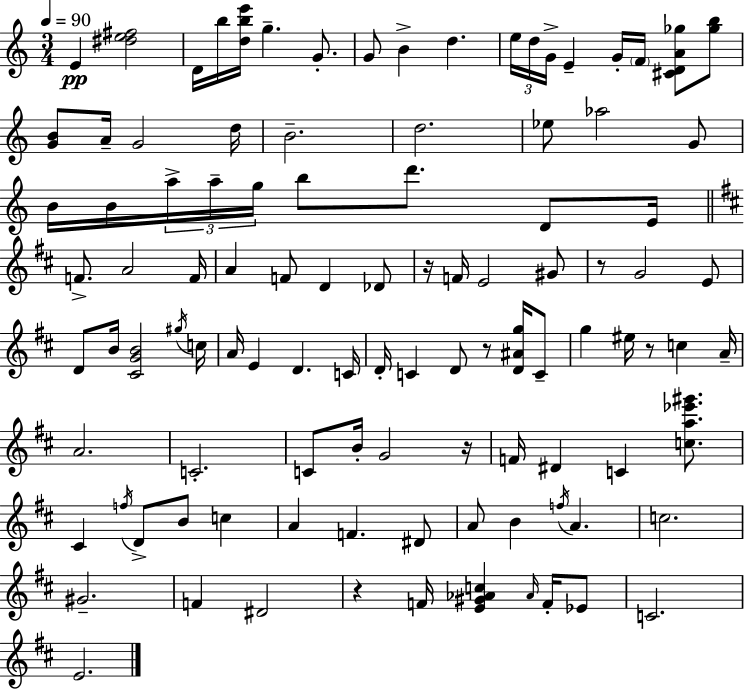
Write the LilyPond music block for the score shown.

{
  \clef treble
  \numericTimeSignature
  \time 3/4
  \key c \major
  \tempo 4 = 90
  e'4\pp <dis'' e'' fis''>2 | d'16 b''16 <d'' b'' e'''>16 g''4.-- g'8.-. | g'8 b'4-> d''4. | \tuplet 3/2 { e''16 d''16 g'16-> } e'4-- g'16-. \parenthesize f'16 <cis' d' a' ges''>8 <ges'' b''>8 | \break <g' b'>8 a'16-- g'2 d''16 | b'2.-- | d''2. | ees''8 aes''2 g'8 | \break b'16 b'16 \tuplet 3/2 { a''16-> a''16-- g''16 } b''8 d'''8. d'8 e'16 | \bar "||" \break \key d \major f'8.-> a'2 f'16 | a'4 f'8 d'4 des'8 | r16 f'16 e'2 gis'8 | r8 g'2 e'8 | \break d'8 b'16 <cis' g' b'>2 \acciaccatura { gis''16 } c''16 | a'16 e'4 d'4. c'16 | d'16-. c'4 d'8 r8 <d' ais' g''>16 c'8-- | g''4 eis''16 r8 c''4 a'16-- | \break a'2. | c'2.-. | c'8 b'16-. g'2 r16 | f'16 dis'4 c'4 <c'' a'' ees''' gis'''>8. | \break cis'4 \acciaccatura { f''16 } d'8-> b'8 c''4 | a'4 f'4. dis'8 | a'8 b'4 \acciaccatura { f''16 } a'4. | c''2. | \break gis'2.-- | f'4 dis'2 | r4 f'16 <e' gis' aes' c''>4 \grace { aes'16 } f'16-. ees'8 | c'2. | \break e'2. | \bar "|."
}